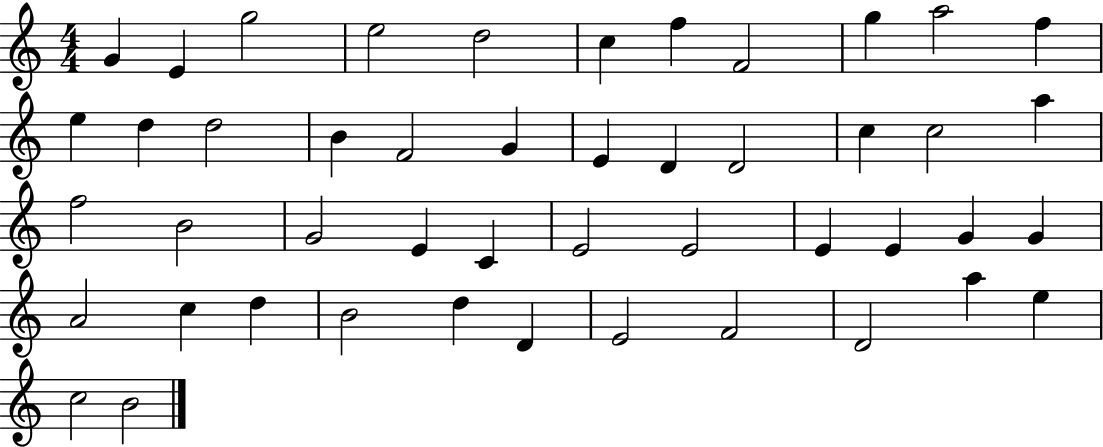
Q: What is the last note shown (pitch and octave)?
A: B4